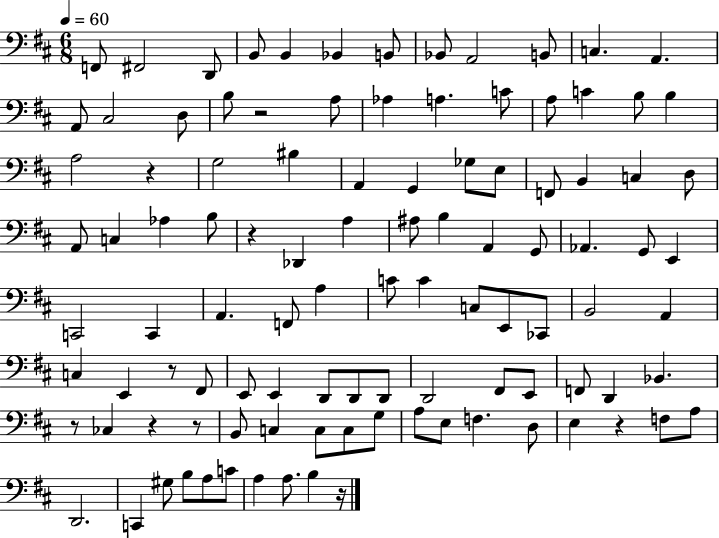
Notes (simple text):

F2/e F#2/h D2/e B2/e B2/q Bb2/q B2/e Bb2/e A2/h B2/e C3/q. A2/q. A2/e C#3/h D3/e B3/e R/h A3/e Ab3/q A3/q. C4/e A3/e C4/q B3/e B3/q A3/h R/q G3/h B#3/q A2/q G2/q Gb3/e E3/e F2/e B2/q C3/q D3/e A2/e C3/q Ab3/q B3/e R/q Db2/q A3/q A#3/e B3/q A2/q G2/e Ab2/q. G2/e E2/q C2/h C2/q A2/q. F2/e A3/q C4/e C4/q C3/e E2/e Cb2/e B2/h A2/q C3/q E2/q R/e F#2/e E2/e E2/q D2/e D2/e D2/e D2/h F#2/e E2/e F2/e D2/q Bb2/q. R/e Cb3/q R/q R/e B2/e C3/q C3/e C3/e G3/e A3/e E3/e F3/q. D3/e E3/q R/q F3/e A3/e D2/h. C2/q G#3/e B3/e A3/e C4/e A3/q A3/e. B3/q R/s